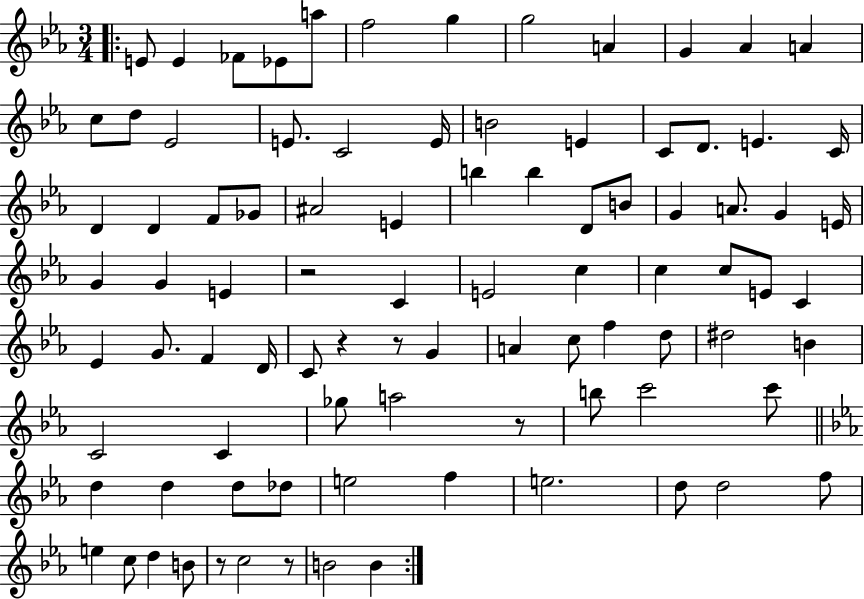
X:1
T:
M:3/4
L:1/8
K:Eb
|: =E =E2 _F _E =a | f4 g2 | g4 =A2 | G2 A2 =A2 |
c d E4 | =E3/2 C4 =E/2 | =B4 =E2 | C D3/2 =E3 C/2 |
D2 D2 F _G | ^A4 =E2 | =b2 =b2 D =B | G2 =A3/2 G2 =E/2 |
G2 G2 =E2 | z4 C2 | =E4 c2 | c2 c =E C2 |
E2 G3/2 F2 D/2 | C z2 z G2 | =A2 c f2 d | ^d4 =B2 |
C4 C2 | _g =a4 z | =b c'4 c' ||
K:Eb
d2 d2 d _d | =e4 f2 | =e6 | d d4 f |
=e2 c d2 =B | z c4 z | =B4 =B2 :|